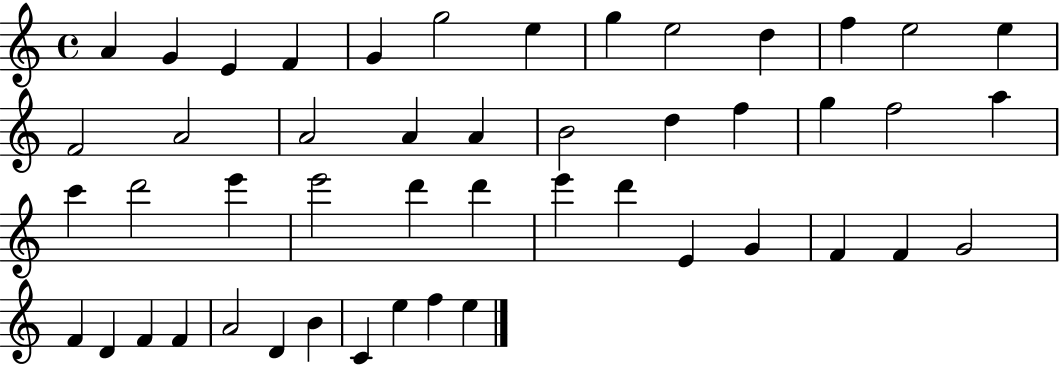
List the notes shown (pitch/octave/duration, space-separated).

A4/q G4/q E4/q F4/q G4/q G5/h E5/q G5/q E5/h D5/q F5/q E5/h E5/q F4/h A4/h A4/h A4/q A4/q B4/h D5/q F5/q G5/q F5/h A5/q C6/q D6/h E6/q E6/h D6/q D6/q E6/q D6/q E4/q G4/q F4/q F4/q G4/h F4/q D4/q F4/q F4/q A4/h D4/q B4/q C4/q E5/q F5/q E5/q